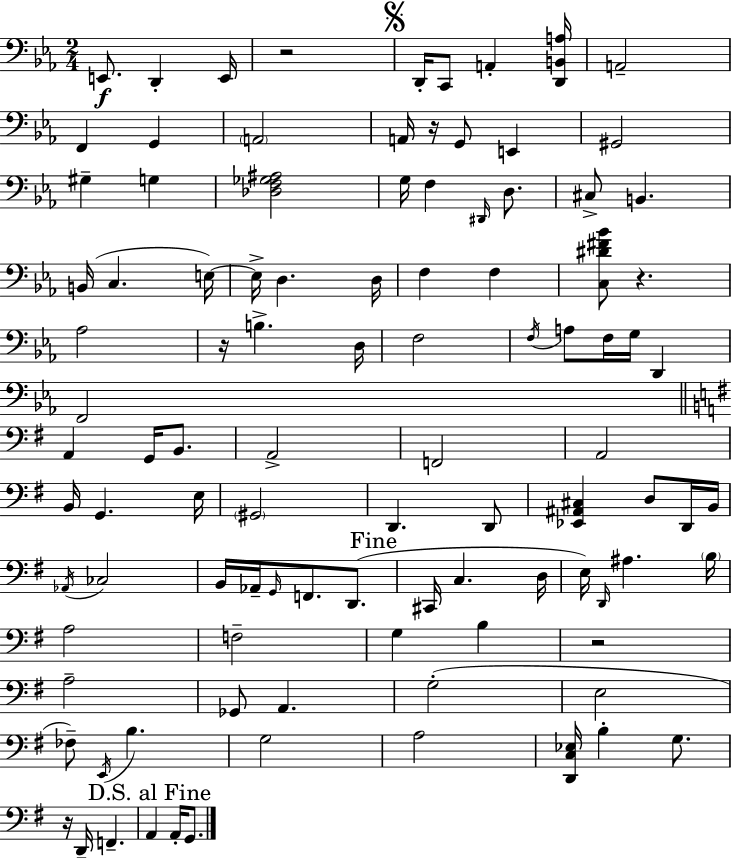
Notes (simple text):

E2/e. D2/q E2/s R/h D2/s C2/e A2/q [D2,B2,A3]/s A2/h F2/q G2/q A2/h A2/s R/s G2/e E2/q G#2/h G#3/q G3/q [Db3,F3,Gb3,A#3]/h G3/s F3/q {D#2/s} D3/e. C#3/e B2/q. B2/s C3/q. E3/s E3/s D3/q. D3/s F3/q F3/q [C3,D#4,F#4,Bb4]/e R/q. Ab3/h R/s B3/q. D3/s F3/h {F3/s} A3/e F3/s G3/s D2/q F2/h A2/q G2/s B2/e. A2/h F2/h A2/h B2/s G2/q. E3/s G#2/h D2/q. D2/e [Eb2,A#2,C#3]/q D3/e D2/s B2/s {Ab2/s} Cb3/h B2/s Ab2/s {G2/s} F2/e. D2/e. C#2/s C3/q. D3/s E3/s {D2/s} A#3/q. B3/s A3/h F3/h G3/q B3/q R/h A3/h Gb2/e A2/q. G3/h E3/h Fb3/e {E2/s} B3/q. G3/h A3/h [D2,C3,Eb3]/s B3/q G3/e. R/s D2/s F2/q. A2/q A2/s G2/e.